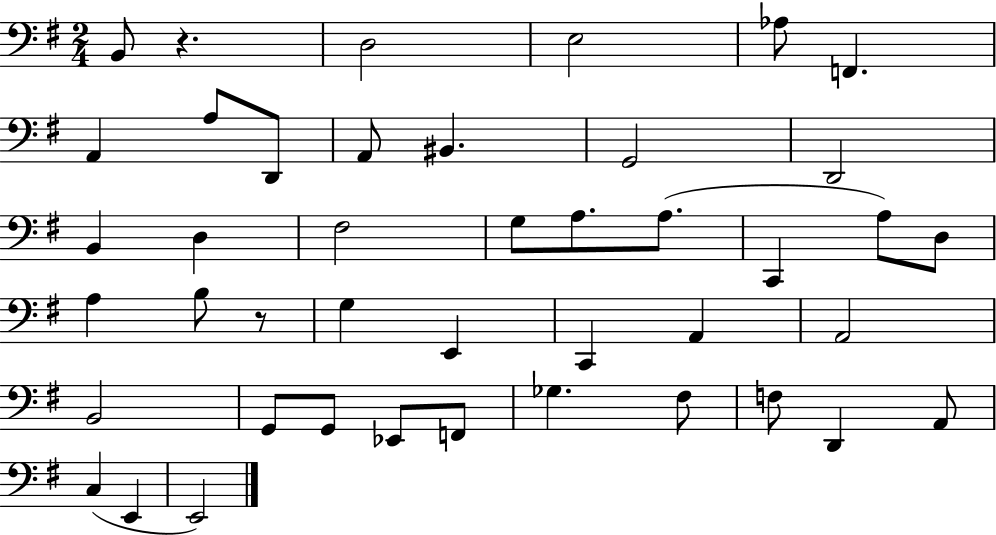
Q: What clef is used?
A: bass